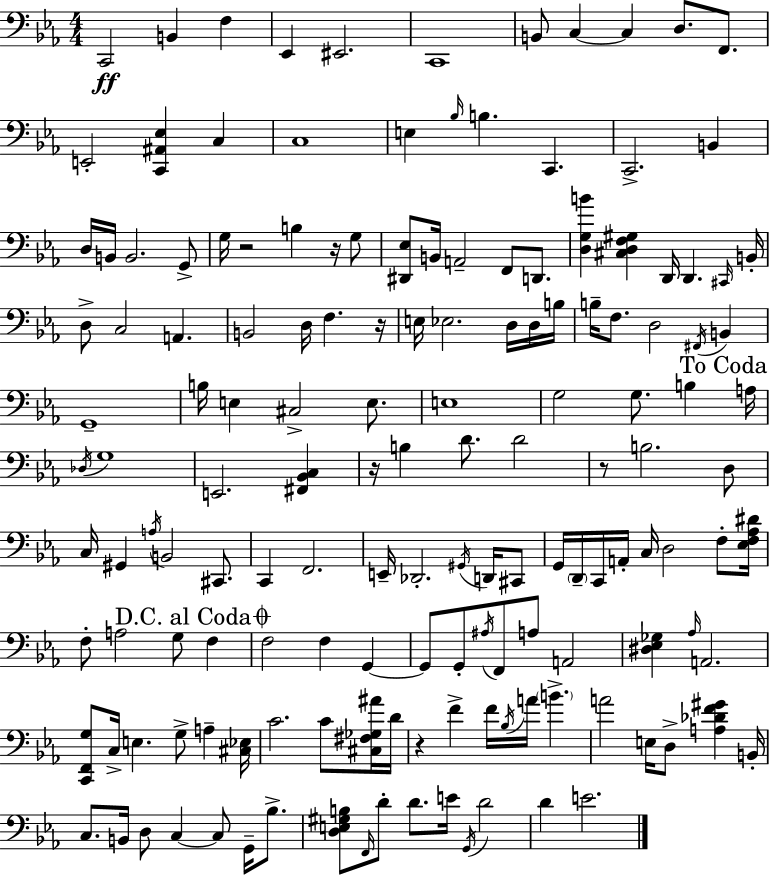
X:1
T:
M:4/4
L:1/8
K:Cm clef=bass
!ff!C,,4 =B,,2 F,2 | E,,2 ^E,,6 | C,,8 | =B,, C,2- C,2 D,3/2 F,,3/2 |
.=E,,4 [C,,^A,,_E,]2 C,2 | C,8 | =E,2 {B,/2} =B,3 C,,3 | !accent!C,,6 =B,,2 |
D,/2 =B,,/2 =B,,6 !accent!G,, | G,/2 z4 =B,2 z/2 G, | [^D,,E,] =B,,/2 !tenuto!=A,,4 F,, =D,,3/2 | [D,G,=B]2 [^C,D,F,^G,]2 D,,/2 D,,3 {^C,,/2} .=B,,/2 |
!accent!D, C,4 =A,,3 | =B,,4 D,/2 F,3 z/2 | =E,/2 _E,6 D,/2 D,/2 =B,/2 | !tenuto!=B,/2 F,3/2 D,4 {/^F,,/2} =B,,2 |
!tenuto!G,,8 | =B,/2 =E,2 !accent!^C,4 =E,3/2 | =E,8 | G,4 G,3/2 =B,2 =A,/2 "^To Coda"|
{/_D,/2} G,8 | =E,,6 [^F,,B,,C,]2 | z/2 =B,2 D3/2 D4 | z =B,6 D, |
C,/2 ^G,,2 {/=A,/2} =B,,4 ^C,,3/2 | C,,2 F,,6 | !tenuto!=E,,/2 ._D,,6 {/^G,,/2} =D,,/2 ^C,, | G,,/2 !tenuto!D,,/2 C,,/2 .=A,,/2 C,/2 D,4 .F, [E,F,_A,^D]/2 |
.F, =A,4 G, F,2 "^D.C. al Coda"| !coda!F,4 F,2 G,,2- | G,, .G,, {/^A,/2} F,, =A, =A,,4 | [^D,E,_G,]2 {A,/2} =A,,6 |
[C,,F,,G,] !accent!C,/2 =E,3 !accent!G, !tenuto!=A,2 [^C,_E,]/2 | C6 C [^C,^F,_G,^A]/2 D/2 | z2 !accent!F2 F/2 {/B,/2} =A/2 !accent!=B3 | =A4 =E,/2 !accent!D, [=A,_DF^G]2 .=B,,/2 |
C,3/2 =B,,/2 D, C,2- C, !tenuto!G,,/2 !accent!_B,3/2 | [D,=E,^G,=B,] {F,,/2} .D D3/2 =E/2 {/=G,,/2} D4 | D2 =E6 |]